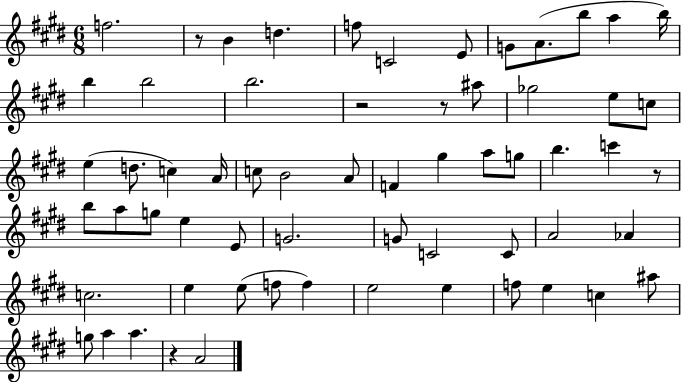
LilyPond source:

{
  \clef treble
  \numericTimeSignature
  \time 6/8
  \key e \major
  f''2. | r8 b'4 d''4. | f''8 c'2 e'8 | g'8 a'8.( b''8 a''4 b''16) | \break b''4 b''2 | b''2. | r2 r8 ais''8 | ges''2 e''8 c''8 | \break e''4( d''8. c''4) a'16 | c''8 b'2 a'8 | f'4 gis''4 a''8 g''8 | b''4. c'''4 r8 | \break b''8 a''8 g''8 e''4 e'8 | g'2. | g'8 c'2 c'8 | a'2 aes'4 | \break c''2. | e''4 e''8( f''8 f''4) | e''2 e''4 | f''8 e''4 c''4 ais''8 | \break g''8 a''4 a''4. | r4 a'2 | \bar "|."
}